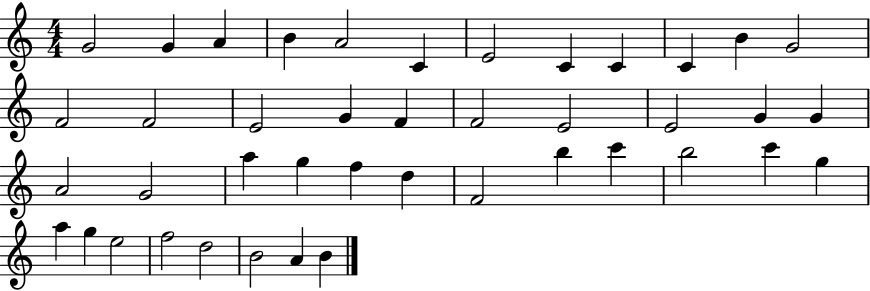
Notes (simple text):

G4/h G4/q A4/q B4/q A4/h C4/q E4/h C4/q C4/q C4/q B4/q G4/h F4/h F4/h E4/h G4/q F4/q F4/h E4/h E4/h G4/q G4/q A4/h G4/h A5/q G5/q F5/q D5/q F4/h B5/q C6/q B5/h C6/q G5/q A5/q G5/q E5/h F5/h D5/h B4/h A4/q B4/q